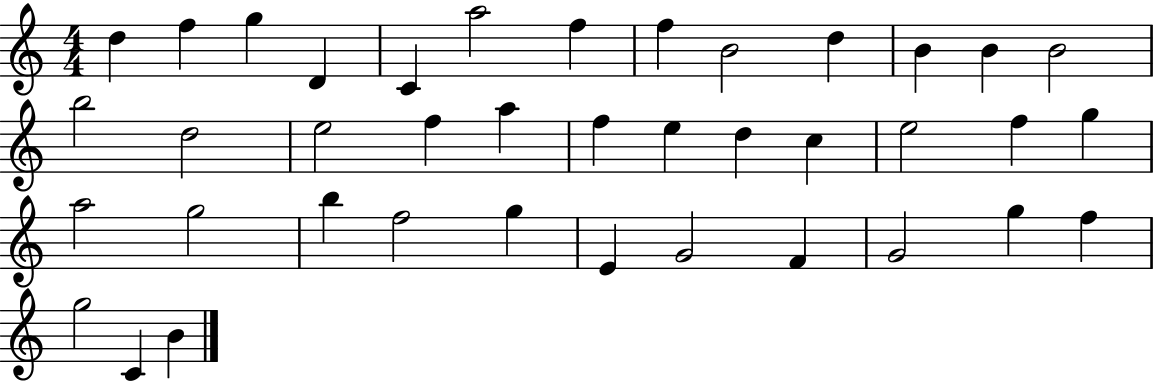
D5/q F5/q G5/q D4/q C4/q A5/h F5/q F5/q B4/h D5/q B4/q B4/q B4/h B5/h D5/h E5/h F5/q A5/q F5/q E5/q D5/q C5/q E5/h F5/q G5/q A5/h G5/h B5/q F5/h G5/q E4/q G4/h F4/q G4/h G5/q F5/q G5/h C4/q B4/q